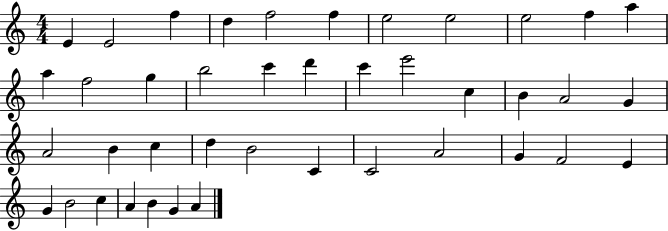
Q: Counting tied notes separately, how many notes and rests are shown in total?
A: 41